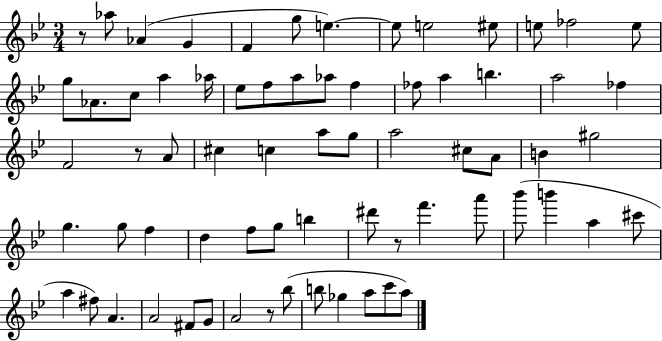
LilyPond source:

{
  \clef treble
  \numericTimeSignature
  \time 3/4
  \key bes \major
  r8 aes''8 aes'4( g'4 | f'4 g''8 e''4.~) | e''8 e''2 eis''8 | e''8 fes''2 e''8 | \break g''8 aes'8. c''8 a''4 aes''16 | ees''8 f''8 a''8 aes''8 f''4 | fes''8 a''4 b''4. | a''2 fes''4 | \break f'2 r8 a'8 | cis''4 c''4 a''8 g''8 | a''2 cis''8 a'8 | b'4 gis''2 | \break g''4. g''8 f''4 | d''4 f''8 g''8 b''4 | dis'''8 r8 f'''4. a'''8 | bes'''8( b'''4 a''4 cis'''8 | \break a''4 fis''8) a'4. | a'2 fis'8 g'8 | a'2 r8 bes''8( | b''8 ges''4 a''8 c'''8 a''8) | \break \bar "|."
}